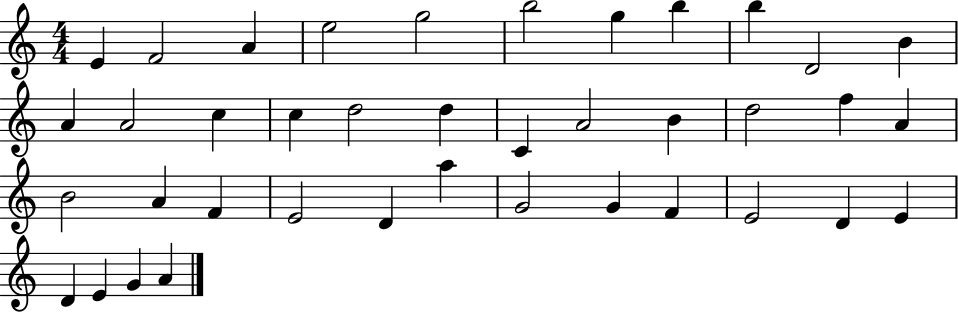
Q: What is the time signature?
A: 4/4